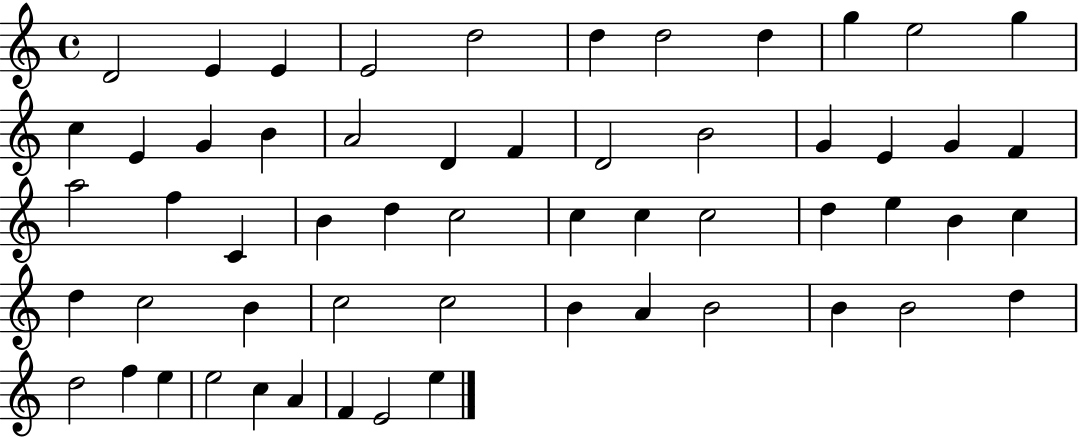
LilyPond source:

{
  \clef treble
  \time 4/4
  \defaultTimeSignature
  \key c \major
  d'2 e'4 e'4 | e'2 d''2 | d''4 d''2 d''4 | g''4 e''2 g''4 | \break c''4 e'4 g'4 b'4 | a'2 d'4 f'4 | d'2 b'2 | g'4 e'4 g'4 f'4 | \break a''2 f''4 c'4 | b'4 d''4 c''2 | c''4 c''4 c''2 | d''4 e''4 b'4 c''4 | \break d''4 c''2 b'4 | c''2 c''2 | b'4 a'4 b'2 | b'4 b'2 d''4 | \break d''2 f''4 e''4 | e''2 c''4 a'4 | f'4 e'2 e''4 | \bar "|."
}